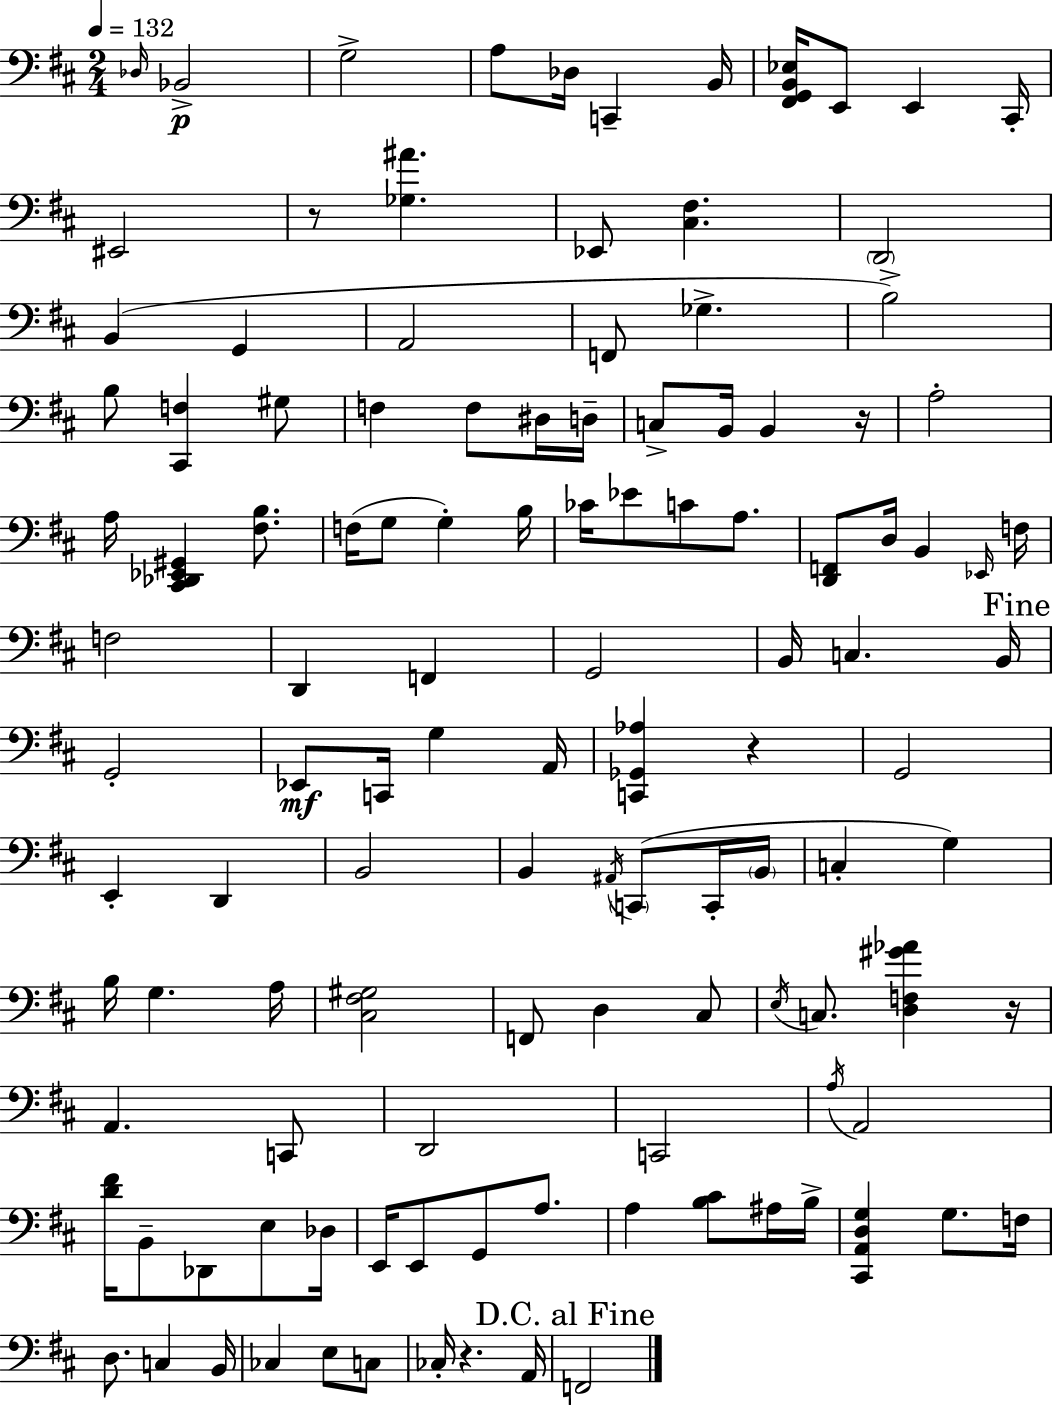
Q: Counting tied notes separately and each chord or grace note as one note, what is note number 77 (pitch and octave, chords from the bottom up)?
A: [C#3,F#3,G#3]